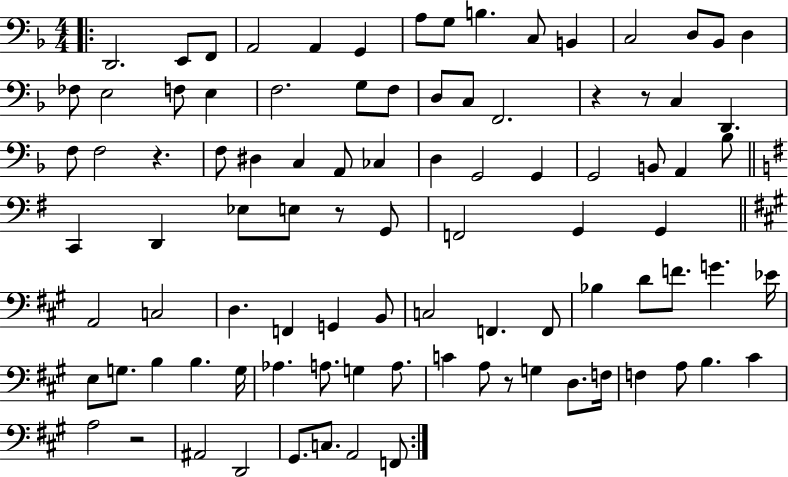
D2/h. E2/e F2/e A2/h A2/q G2/q A3/e G3/e B3/q. C3/e B2/q C3/h D3/e Bb2/e D3/q Fb3/e E3/h F3/e E3/q F3/h. G3/e F3/e D3/e C3/e F2/h. R/q R/e C3/q D2/q. F3/e F3/h R/q. F3/e D#3/q C3/q A2/e Cb3/q D3/q G2/h G2/q G2/h B2/e A2/q Bb3/e C2/q D2/q Eb3/e E3/e R/e G2/e F2/h G2/q G2/q A2/h C3/h D3/q. F2/q G2/q B2/e C3/h F2/q. F2/e Bb3/q D4/e F4/e. G4/q. Eb4/s E3/e G3/e. B3/q B3/q. G3/s Ab3/q. A3/e. G3/q A3/e. C4/q A3/e R/e G3/q D3/e. F3/s F3/q A3/e B3/q. C#4/q A3/h R/h A#2/h D2/h G#2/e. C3/e. A2/h F2/e